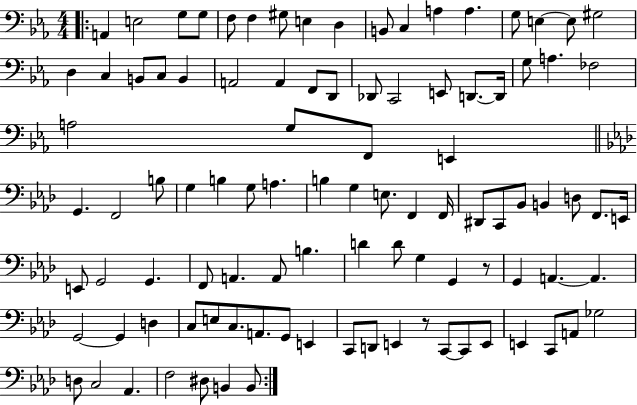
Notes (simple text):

A2/q E3/h G3/e G3/e F3/e F3/q G#3/e E3/q D3/q B2/e C3/q A3/q A3/q. G3/e E3/q E3/e G#3/h D3/q C3/q B2/e C3/e B2/q A2/h A2/q F2/e D2/e Db2/e C2/h E2/e D2/e. D2/s G3/e A3/q. Fb3/h A3/h G3/e F2/e E2/q G2/q. F2/h B3/e G3/q B3/q G3/e A3/q. B3/q G3/q E3/e. F2/q F2/s D#2/e C2/e Bb2/e B2/q D3/e F2/e. E2/s E2/e G2/h G2/q. F2/e A2/q. A2/e B3/q. D4/q D4/e G3/q G2/q R/e G2/q A2/q. A2/q. G2/h G2/q D3/q C3/e E3/e C3/e. A2/e. G2/e E2/q C2/e D2/e E2/q R/e C2/e C2/e E2/e E2/q C2/e A2/e Gb3/h D3/e C3/h Ab2/q. F3/h D#3/e B2/q B2/e